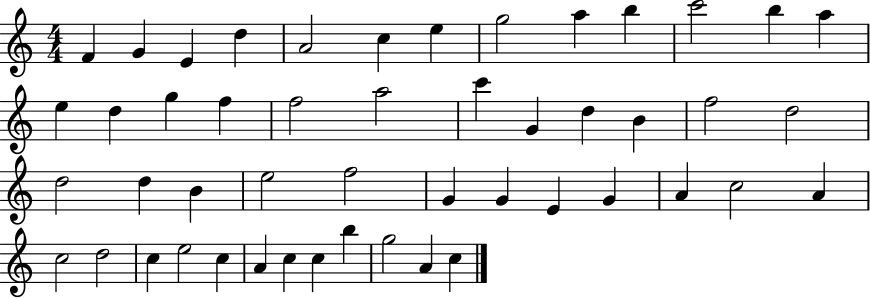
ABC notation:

X:1
T:
M:4/4
L:1/8
K:C
F2 G2 E2 d2 | A4 c2 e2 | g4 a2 b2 | c'4 b2 a2 |
e2 d2 g2 f2 | f4 a4 | c'2 G2 d2 B2 | f4 d4 |
d4 d2 B2 | e4 f4 | G2 G2 E2 G2 | A2 c4 A2 |
c4 d4 | c2 e4 c2 | A2 c2 c2 b2 | g4 A2 c2 |]